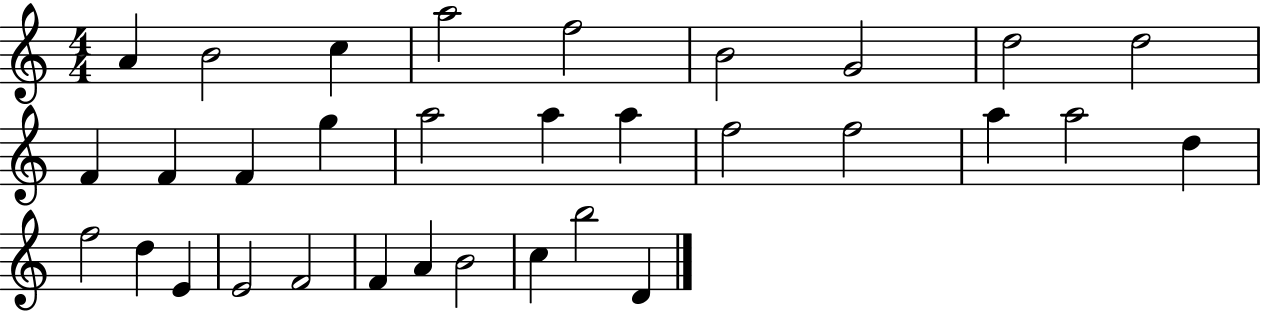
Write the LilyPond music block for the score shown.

{
  \clef treble
  \numericTimeSignature
  \time 4/4
  \key c \major
  a'4 b'2 c''4 | a''2 f''2 | b'2 g'2 | d''2 d''2 | \break f'4 f'4 f'4 g''4 | a''2 a''4 a''4 | f''2 f''2 | a''4 a''2 d''4 | \break f''2 d''4 e'4 | e'2 f'2 | f'4 a'4 b'2 | c''4 b''2 d'4 | \break \bar "|."
}